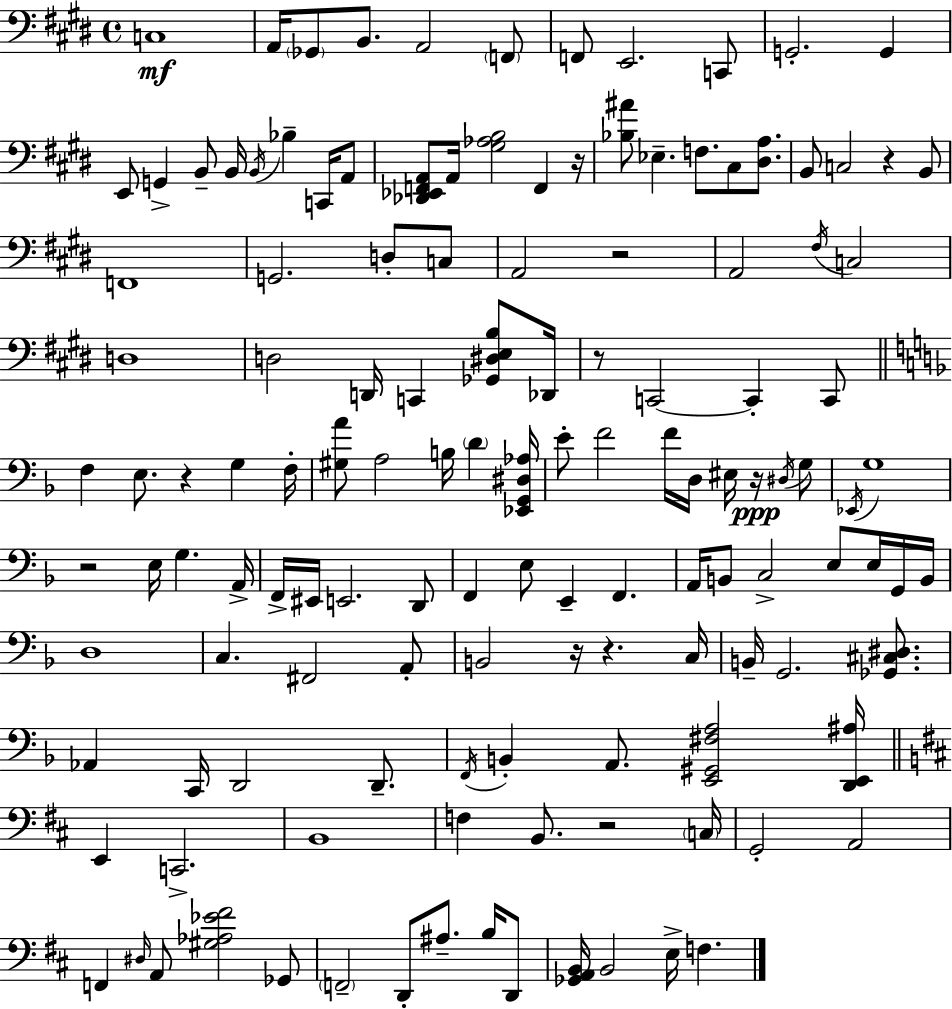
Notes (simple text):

C3/w A2/s Gb2/e B2/e. A2/h F2/e F2/e E2/h. C2/e G2/h. G2/q E2/e G2/q B2/e B2/s {B2/s} Bb3/q C2/s A2/e [Db2,Eb2,F2,A2]/e A2/s [G#3,Ab3,B3]/h F2/q R/s [Bb3,A#4]/e Eb3/q. F3/e. C#3/e [D#3,A3]/e. B2/e C3/h R/q B2/e F2/w G2/h. D3/e C3/e A2/h R/h A2/h {F#3/s} C3/h D3/w D3/h D2/s C2/q [Gb2,D#3,E3,B3]/e Db2/s R/e C2/h C2/q C2/e F3/q E3/e. R/q G3/q F3/s [G#3,A4]/e A3/h B3/s D4/q [Eb2,G2,D#3,Ab3]/s E4/e F4/h F4/s D3/s E#3/s R/s {D#3/s} G3/e {Eb2/s} G3/w R/h E3/s G3/q. A2/s F2/s E#2/s E2/h. D2/e F2/q E3/e E2/q F2/q. A2/s B2/e C3/h E3/e E3/s G2/s B2/s D3/w C3/q. F#2/h A2/e B2/h R/s R/q. C3/s B2/s G2/h. [Gb2,C#3,D#3]/e. Ab2/q C2/s D2/h D2/e. {F2/s} B2/q A2/e. [E2,G#2,F#3,A3]/h [D2,E2,A#3]/s E2/q C2/h. B2/w F3/q B2/e. R/h C3/s G2/h A2/h F2/q {D#3/s} A2/e [G#3,Ab3,Eb4,F#4]/h Gb2/e F2/h D2/e A#3/e. B3/s D2/e [Gb2,A2,B2]/s B2/h E3/s F3/q.